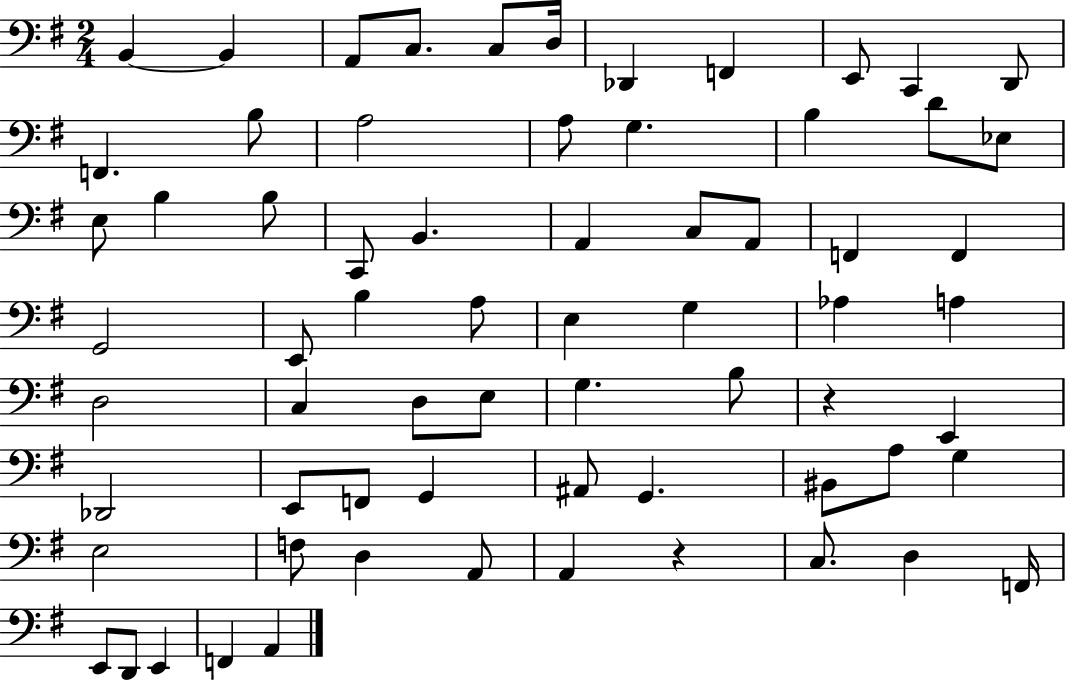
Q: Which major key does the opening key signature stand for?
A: G major